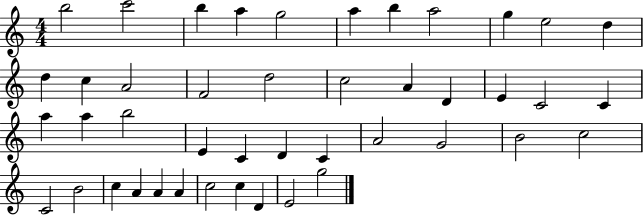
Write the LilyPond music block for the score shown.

{
  \clef treble
  \numericTimeSignature
  \time 4/4
  \key c \major
  b''2 c'''2 | b''4 a''4 g''2 | a''4 b''4 a''2 | g''4 e''2 d''4 | \break d''4 c''4 a'2 | f'2 d''2 | c''2 a'4 d'4 | e'4 c'2 c'4 | \break a''4 a''4 b''2 | e'4 c'4 d'4 c'4 | a'2 g'2 | b'2 c''2 | \break c'2 b'2 | c''4 a'4 a'4 a'4 | c''2 c''4 d'4 | e'2 g''2 | \break \bar "|."
}